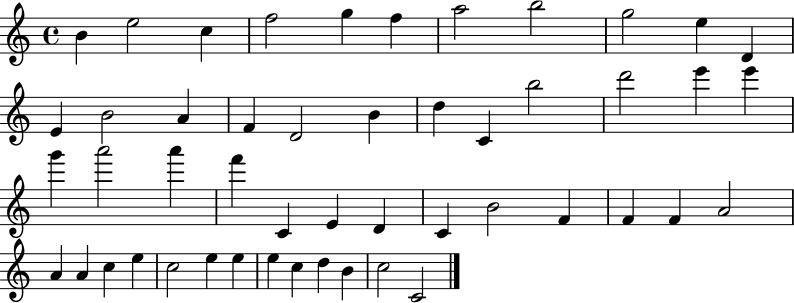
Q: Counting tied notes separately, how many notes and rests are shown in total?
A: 49